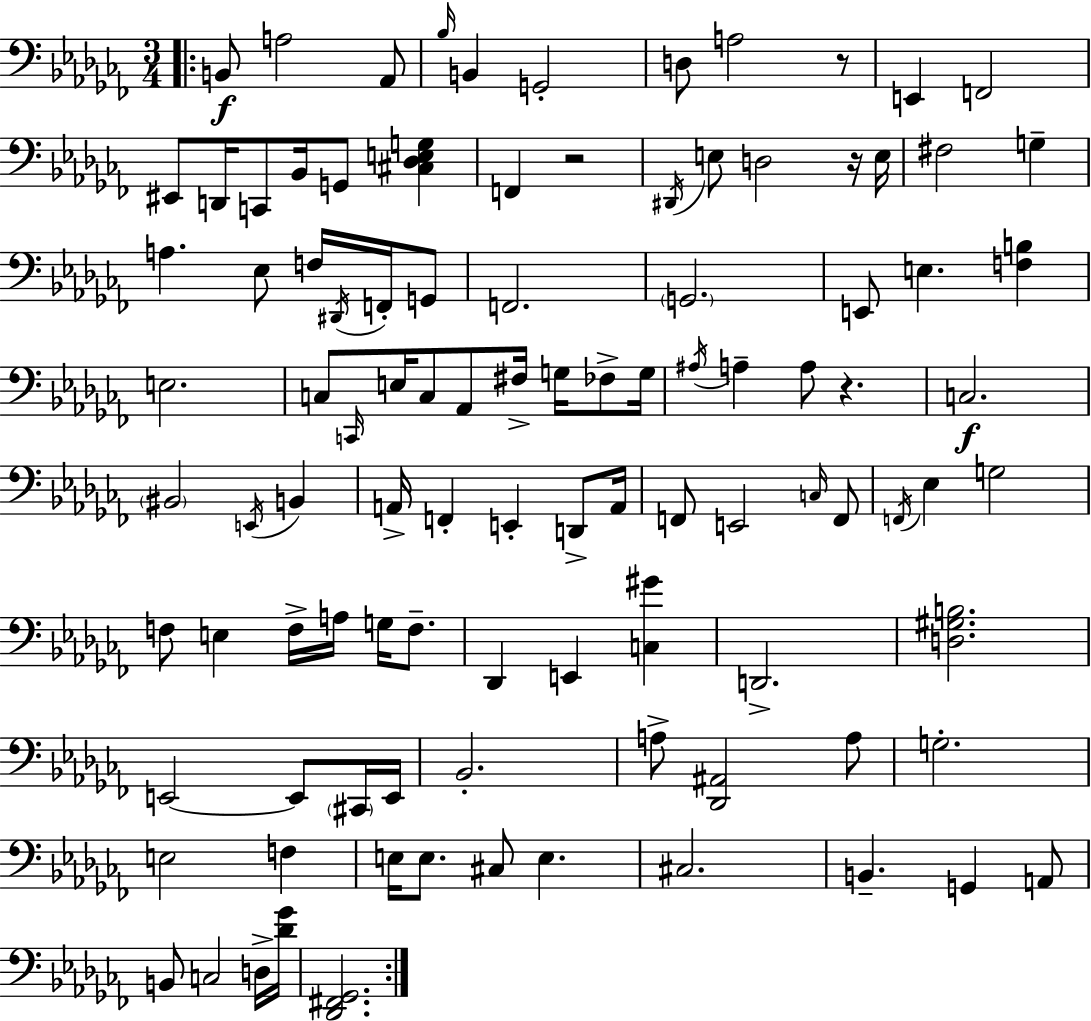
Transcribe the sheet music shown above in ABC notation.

X:1
T:
M:3/4
L:1/8
K:Abm clef=bass
|: !f!=B,, =A,4 _A,, | {B,/2} =B,,2 .=G,,4 | =D, =A,4 z | =E,,2 =F,,4 |
^E,, =D,,/2 =C,, B,,/2 =G,, [^C,_D,=E,=G,]2 | =F,,2 z4 | {/^D,,/2} =E, =D,4 z/2 =E,/2 | ^F,4 !tenuto!=G,2 |
=A,3 E, =F,/2 {/^D,,/2} .=F,,/2 =G,, | =F,,6 | =G,,6 | =E,, =E,3 [=F,=B,]2 |
=E,6 | =C, {=C,,/2} =E,/2 =C, A,, !accent!^F,/2 =G,/2 !accent!_F, =G,/2 | {/^A,/2} !tenuto!=A,2 =A, z3 | !f!=C,6 |
^B,,4 {/=E,,/2} =B,,2 | !accent!=A,,/2 .=F,,2 .=E,,2 !accent!=D,, =A,,/2 | =F,, =E,,4 {=C,/2} =F,, | {/=F,,/2} E,2 =G,4 |
=F, =E,2 !accent!=F,/2 =A,/2 =G,/2 !tenuto!=F,3/2 | D,,2 =E,,2 [=C,^G]2 | !accent!=D,,6 | [=D,^G,=B,]6 |
=E,,4- =E,, ^C,,/2 =E,,/2 | .B,,6 | !accent!=A, [D,,^A,,]4 =A, | .=G,6 |
=E,4 =F,2 | =E,/2 =E,3/2 ^C, =E,3 | ^C,6 | !tenuto!=B,,3 =G,,2 =A,, |
=B,, =C,4 !accent!=D,/2 [_DG]/2 | [D,,^F,,G,,]6 :|